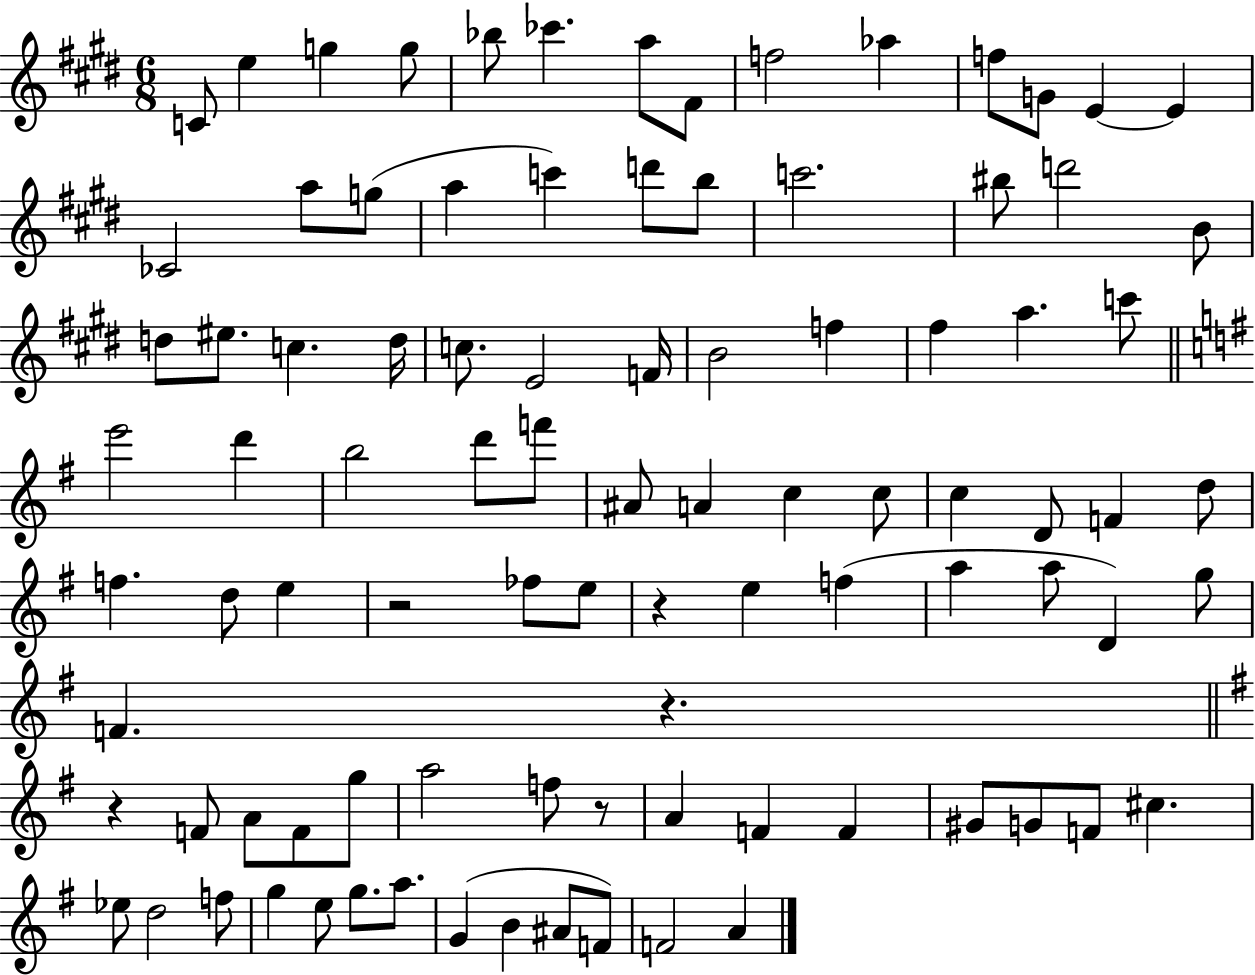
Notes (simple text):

C4/e E5/q G5/q G5/e Bb5/e Cb6/q. A5/e F#4/e F5/h Ab5/q F5/e G4/e E4/q E4/q Cb4/h A5/e G5/e A5/q C6/q D6/e B5/e C6/h. B#5/e D6/h B4/e D5/e E#5/e. C5/q. D5/s C5/e. E4/h F4/s B4/h F5/q F#5/q A5/q. C6/e E6/h D6/q B5/h D6/e F6/e A#4/e A4/q C5/q C5/e C5/q D4/e F4/q D5/e F5/q. D5/e E5/q R/h Fb5/e E5/e R/q E5/q F5/q A5/q A5/e D4/q G5/e F4/q. R/q. R/q F4/e A4/e F4/e G5/e A5/h F5/e R/e A4/q F4/q F4/q G#4/e G4/e F4/e C#5/q. Eb5/e D5/h F5/e G5/q E5/e G5/e. A5/e. G4/q B4/q A#4/e F4/e F4/h A4/q